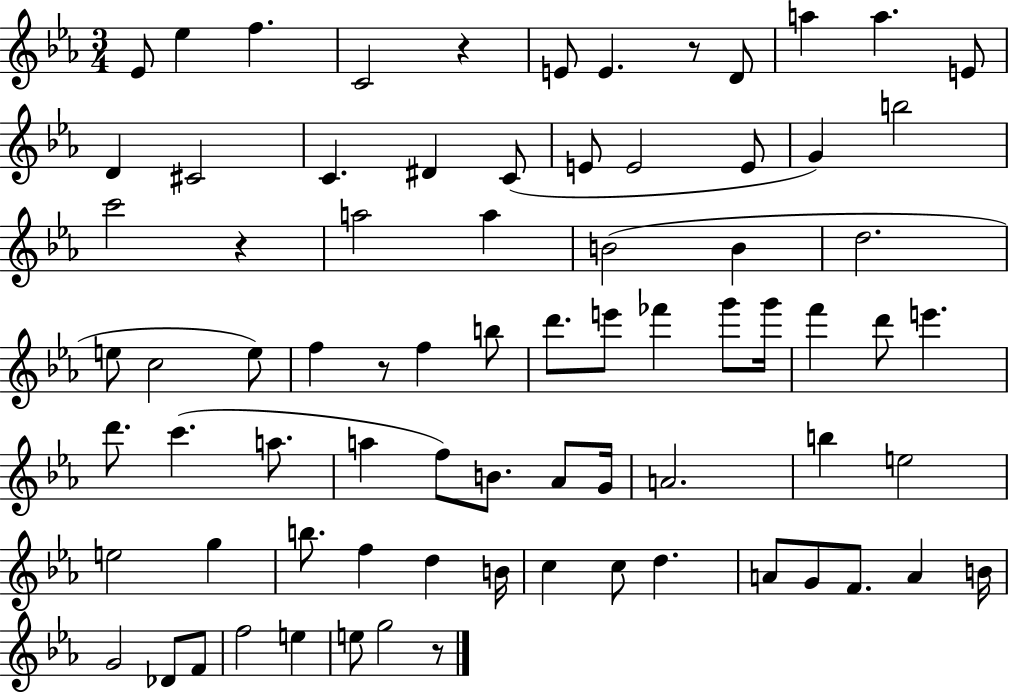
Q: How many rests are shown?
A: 5